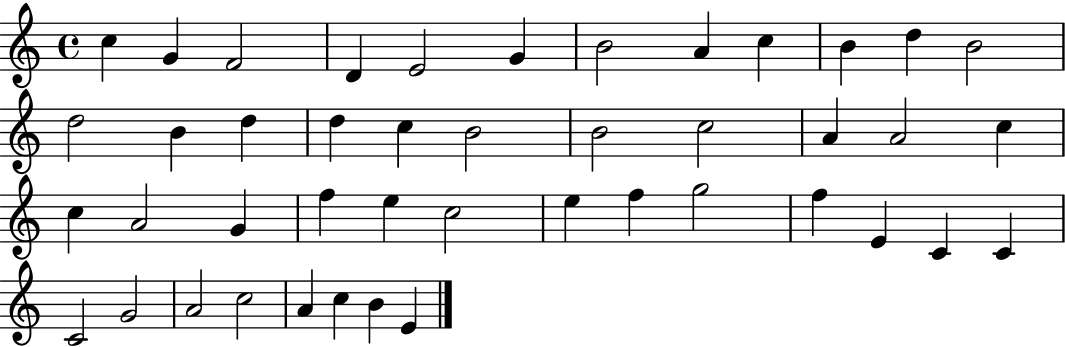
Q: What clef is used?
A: treble